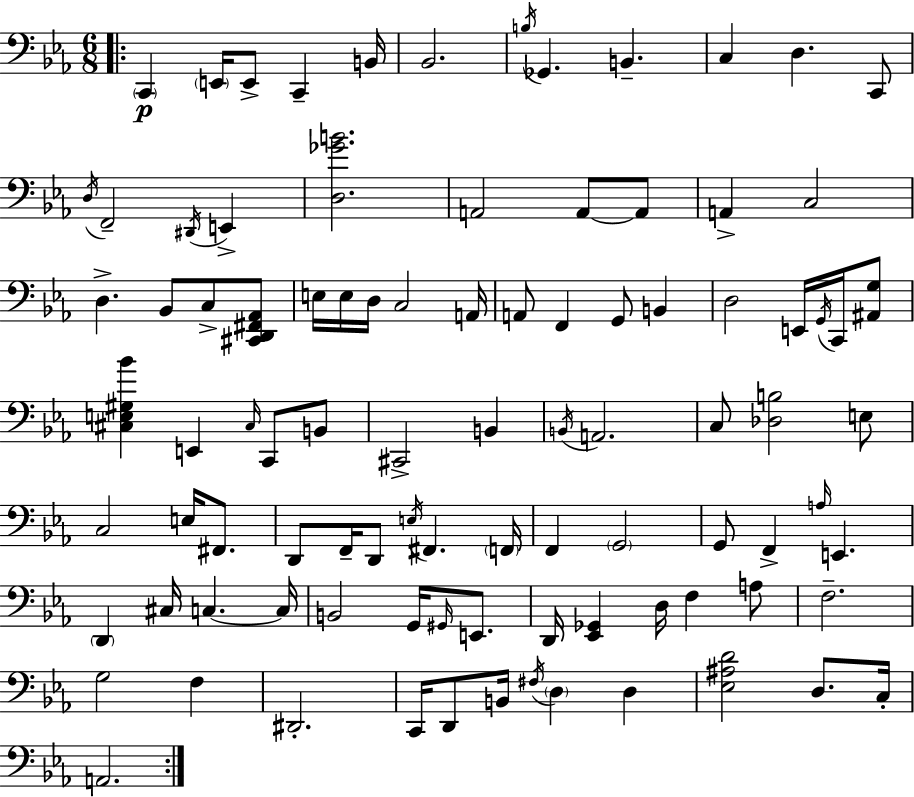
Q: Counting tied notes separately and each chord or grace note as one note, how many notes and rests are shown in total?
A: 94